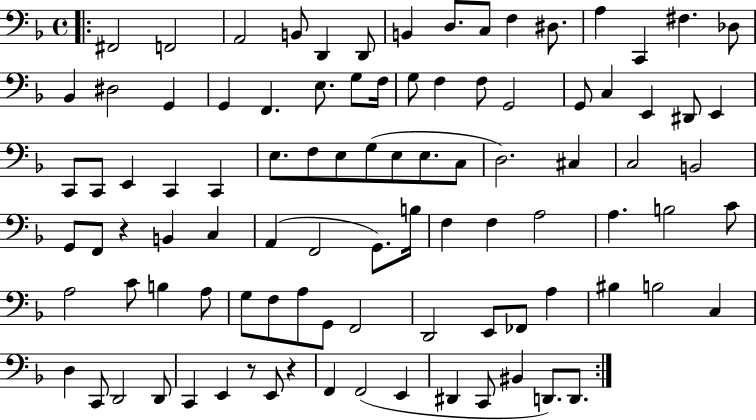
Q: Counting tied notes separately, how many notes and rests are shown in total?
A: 96